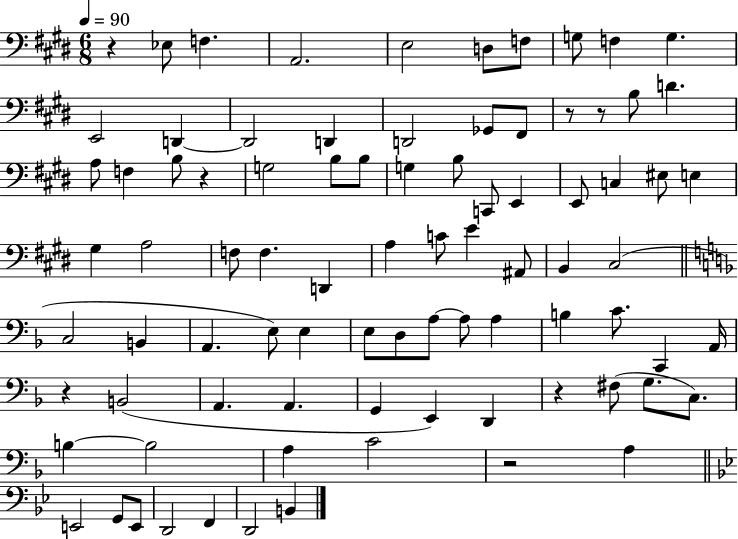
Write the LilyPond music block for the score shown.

{
  \clef bass
  \numericTimeSignature
  \time 6/8
  \key e \major
  \tempo 4 = 90
  r4 ees8 f4. | a,2. | e2 d8 f8 | g8 f4 g4. | \break e,2 d,4~ | d,2 d,4 | d,2 ges,8 fis,8 | r8 r8 b8 d'4. | \break a8 f4 b8 r4 | g2 b8 b8 | g4 b8 c,8 e,4 | e,8 c4 eis8 e4 | \break gis4 a2 | f8 f4. d,4 | a4 c'8 e'4 ais,8 | b,4 cis2( | \break \bar "||" \break \key f \major c2 b,4 | a,4. e8) e4 | e8 d8 a8~ a8 a4 | b4 c'8. c,4 a,16 | \break r4 b,2( | a,4. a,4. | g,4 e,4) d,4 | r4 fis8( g8. c8.) | \break b4~ b2 | a4 c'2 | r2 a4 | \bar "||" \break \key bes \major e,2 g,8 e,8 | d,2 f,4 | d,2 b,4 | \bar "|."
}